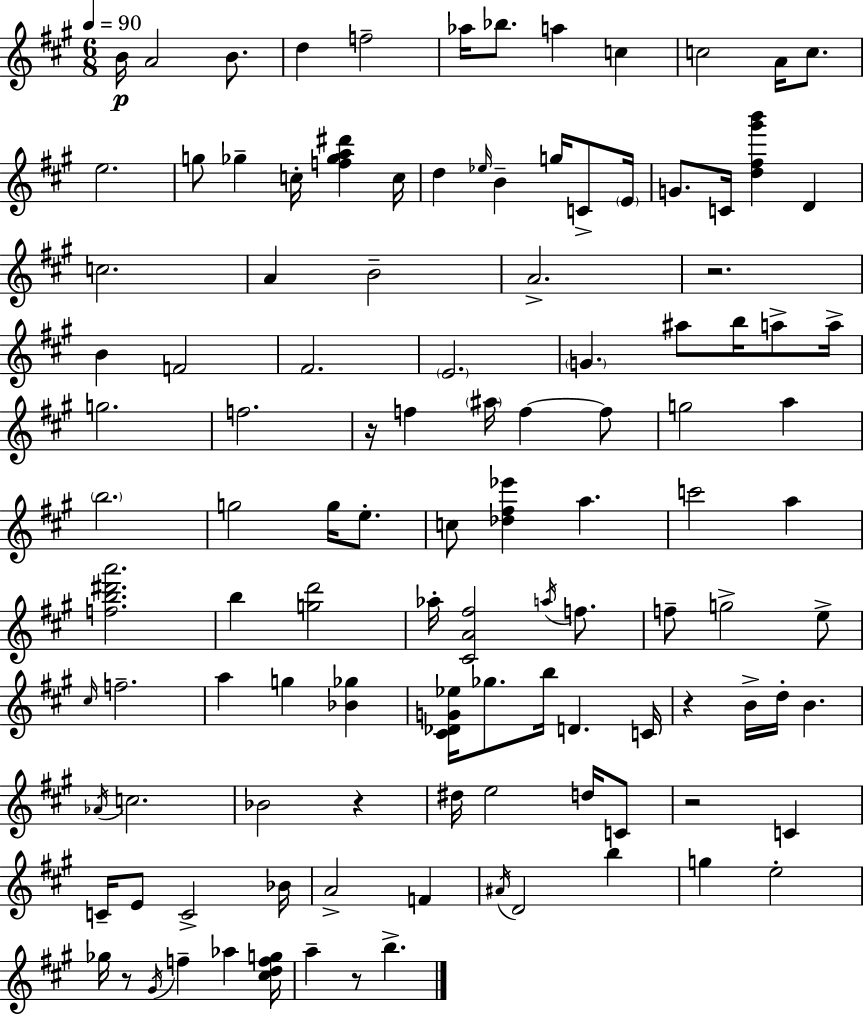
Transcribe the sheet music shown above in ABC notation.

X:1
T:
M:6/8
L:1/8
Q:1/4=90
K:A
!p!B/2 A4 B3/2 | d2 !tenuto!=f4 | _a/2 _b3/2 =a2 =c2 | =c4 A/2 =c3/2 |
e6 | =g !tenuto!_g2 .=c/2 [=f_ga^d']2 =c/2 | d2 {_e/2} !tenuto!B2 =g/2 !accent!=C =E/2 | =G3/2 =C/2 [df^g'b']2 D2 |
=c6 | A2 !tenuto!B4 | !accent!A6 | z6 |
B2 =F4 | F6 | E6 | =G3 ^a b/2 !accent!=a !accent!=a/2 |
=g6 | =f6 | z/2 =f2 ^a/2 =f2- =f | =g4 a2 |
b6 | =g4 =g/2 .e3/2 | =c [_df_e']2 a3 | =c'4 a2 |
[=fb^d'a']6 | b2 [=gd']4 | ._a/2 [C=Af]4 {/=a/2} =f3/2 | !tenuto!=f !accent!=g4 !accent!e |
{c/2} !tenuto!=f6 | a2 =g2 [_B_g]2 | [C_D=G_e]/2 _g3/2 b/2 =D3 =C/2 | z2 !accent!B/2 .d/2 B3 |
{/_A/2} =c6 | _B4 z2 | ^d/2 e4 =d/2 =C | z4 =C2 |
!tenuto!=C/2 E !accent!=C4 _B/2 | !accent!A4 =F2 | {/^A/2} D4 b2 | =g2 .e4 |
_g/2 z {/^G/2} !tenuto!=f2 _a2 [cd=f=g]/2 | !tenuto!a2 z !accent!b3 |]